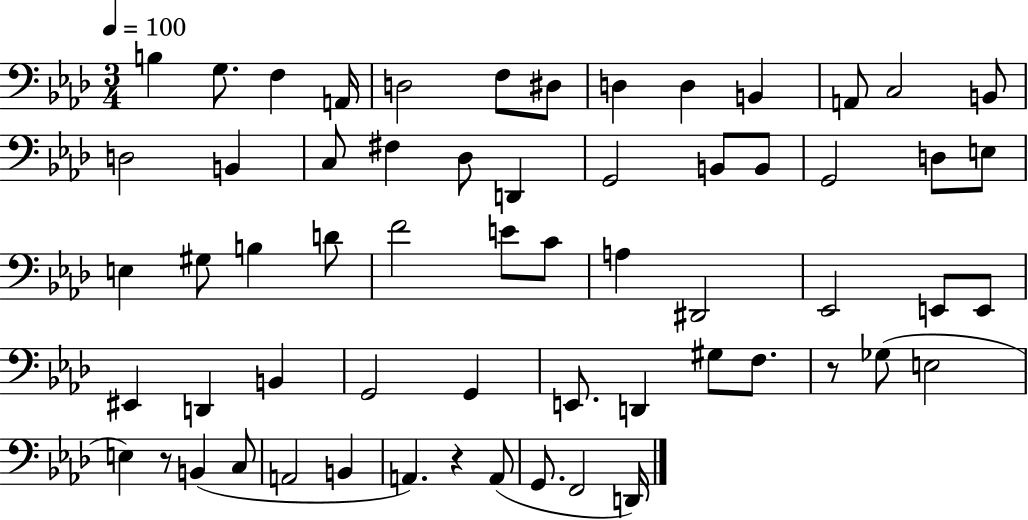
X:1
T:
M:3/4
L:1/8
Q:1/4=100
K:Ab clef=bass
=B,2 G,3/2 F,2 =A,,/2 | =D,4 F, ^D, | =D,2 =D,2 =B,,2 | =A,, C,4 =B,, |
=D,4 =B,,2 | C, ^F,2 D, =D,,2 | G,,4 =B,, =B,, | G,,4 =D, =E, |
=E,2 ^G, =B,2 =D | F4 =E C | =A,2 ^D,,4 | E,,4 =E,, =E,, |
^E,,2 =D,,2 =B,,2 | G,,4 G,,2 | =E,,3/2 =D,,2 ^G, F,3/2 | z (_G, =E,4 |
=E,2) z (=B,,2 C, | =A,,4 =B,,2 | =A,,3) z2 (=A,, | G,,3/2 F,,4 =D,,/2) |]